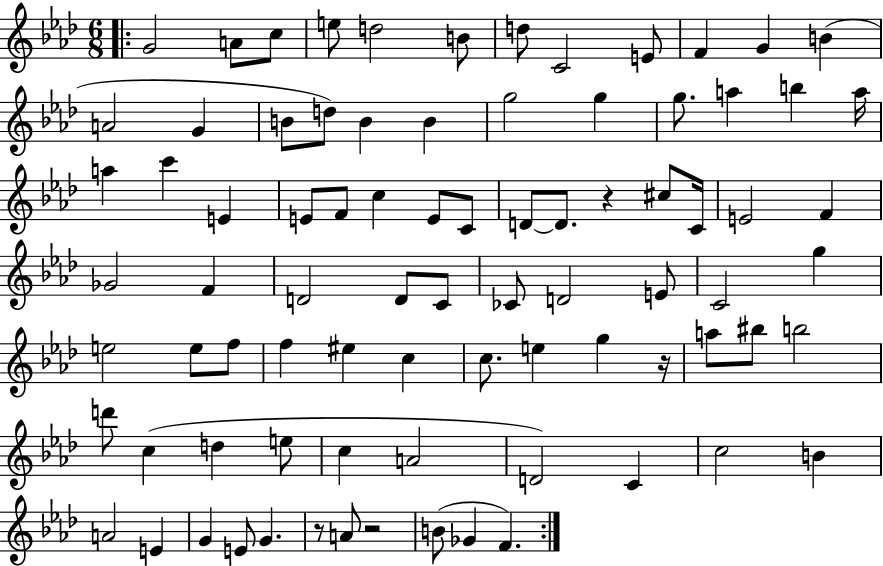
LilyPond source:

{
  \clef treble
  \numericTimeSignature
  \time 6/8
  \key aes \major
  \repeat volta 2 { \bar ".|:" g'2 a'8 c''8 | e''8 d''2 b'8 | d''8 c'2 e'8 | f'4 g'4 b'4( | \break a'2 g'4 | b'8 d''8) b'4 b'4 | g''2 g''4 | g''8. a''4 b''4 a''16 | \break a''4 c'''4 e'4 | e'8 f'8 c''4 e'8 c'8 | d'8~ d'8. r4 cis''8 c'16 | e'2 f'4 | \break ges'2 f'4 | d'2 d'8 c'8 | ces'8 d'2 e'8 | c'2 g''4 | \break e''2 e''8 f''8 | f''4 eis''4 c''4 | c''8. e''4 g''4 r16 | a''8 bis''8 b''2 | \break d'''8 c''4( d''4 e''8 | c''4 a'2 | d'2) c'4 | c''2 b'4 | \break a'2 e'4 | g'4 e'8 g'4. | r8 a'8 r2 | b'8( ges'4 f'4.) | \break }
}